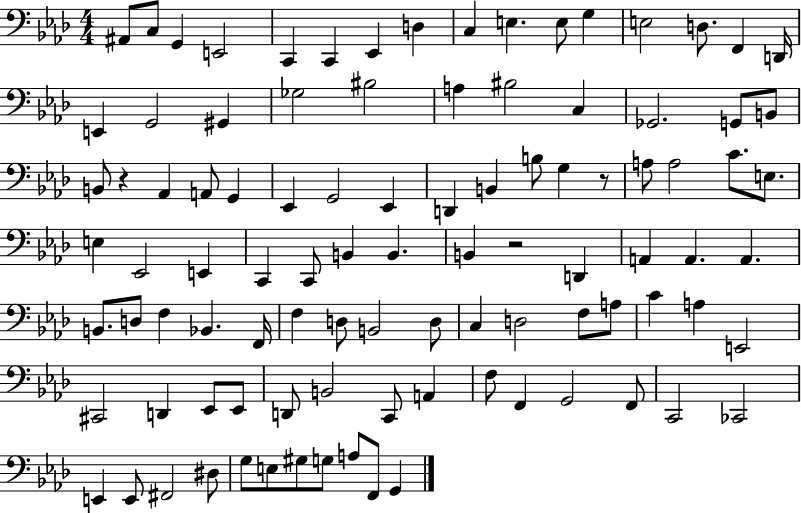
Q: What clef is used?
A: bass